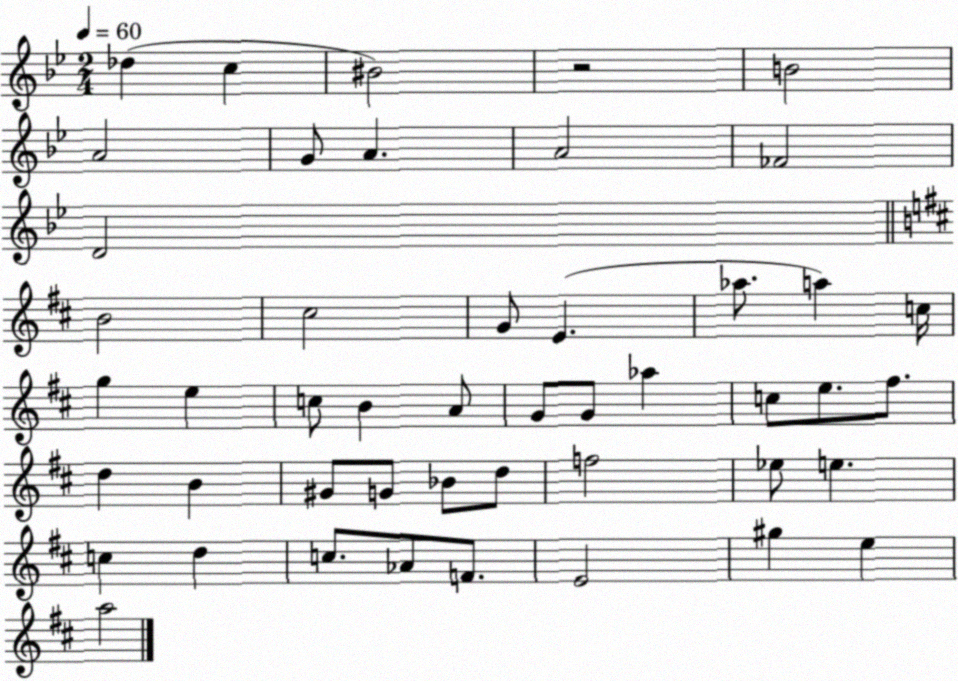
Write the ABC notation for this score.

X:1
T:
M:2/4
L:1/8
Q:1/4=60
K:Bb
(_d2 c2 | ^B4) | z4 | =B4 |
A4 | G A3 | A4 | _F4 |
D4 ||
K:Bm
B4 | c4 | G (E3 | _a3/2 =a2) =c/2 |
g2 e2 | =c B2 A | G G _a2 | =c e3/2 f3/2 |
d2 B2 | ^G =G _B d | =f4 | _e =e3 |
=c2 d2 | =c3/2 _A =F3/2 | E4 | ^g2 e2 |
a4 |]